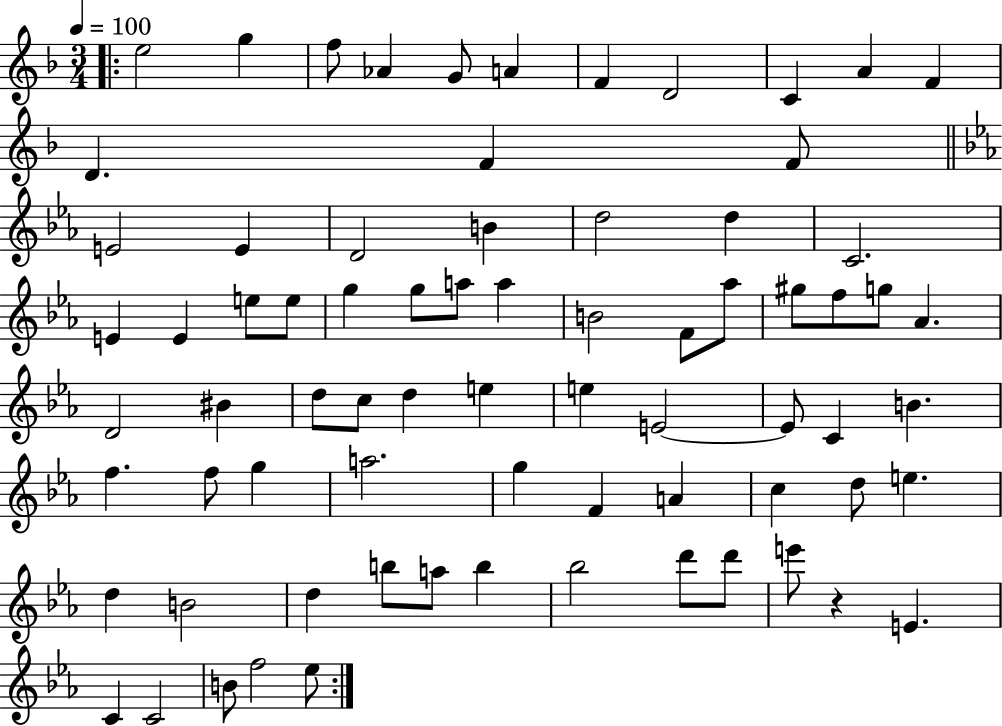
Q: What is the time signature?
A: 3/4